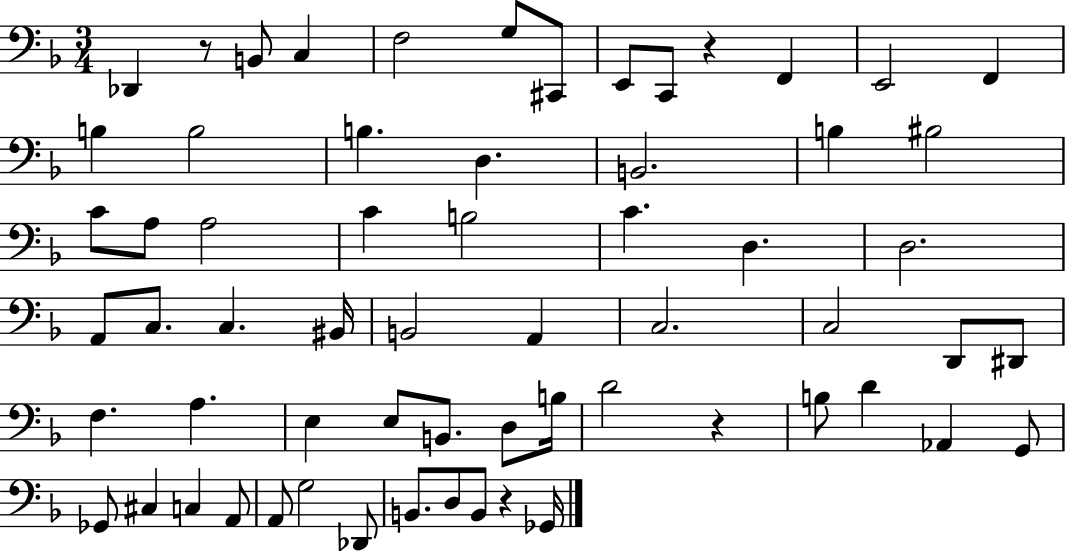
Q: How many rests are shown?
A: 4